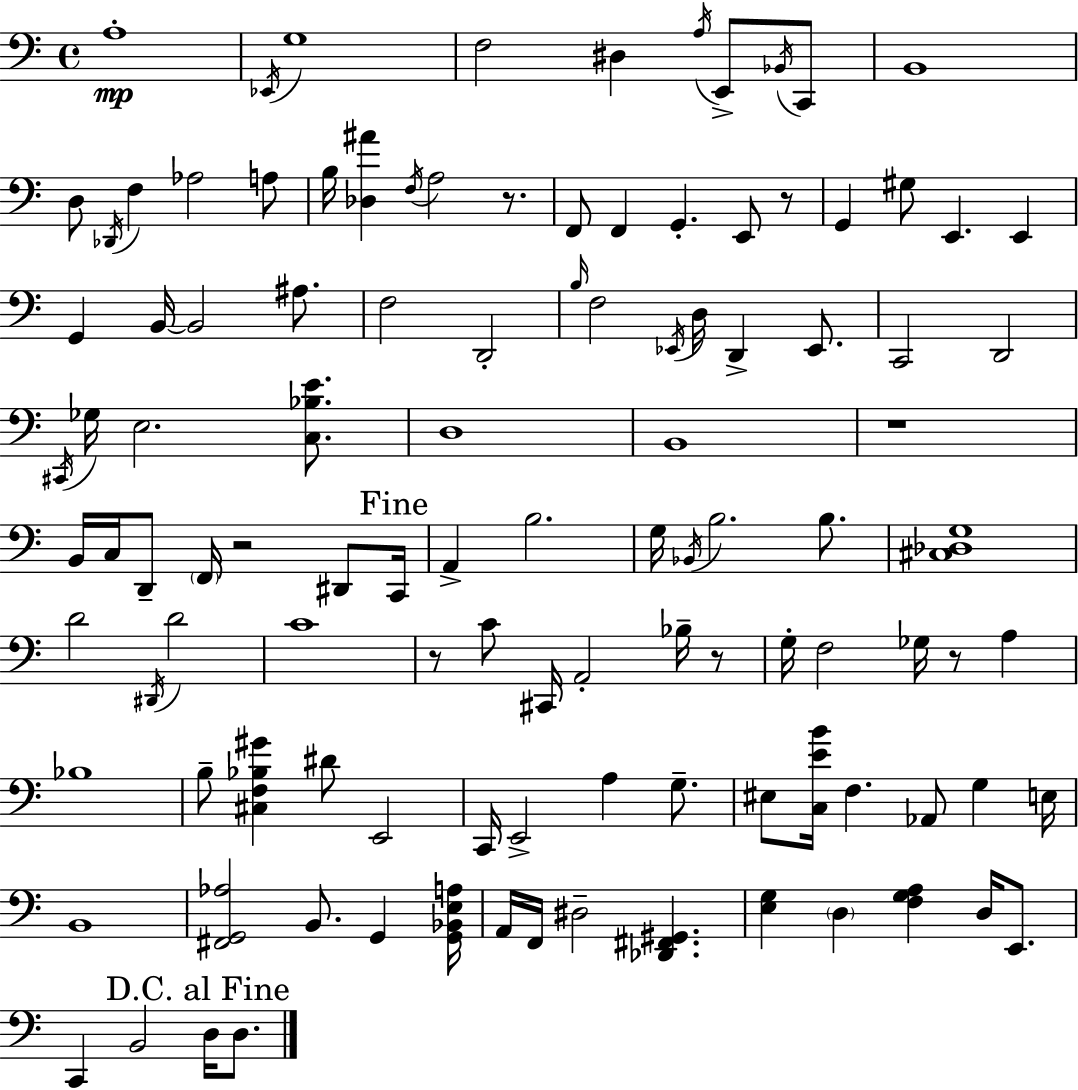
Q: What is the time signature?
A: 4/4